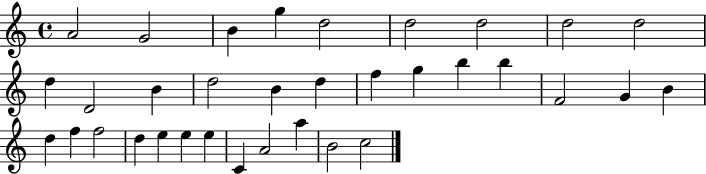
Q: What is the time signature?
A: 4/4